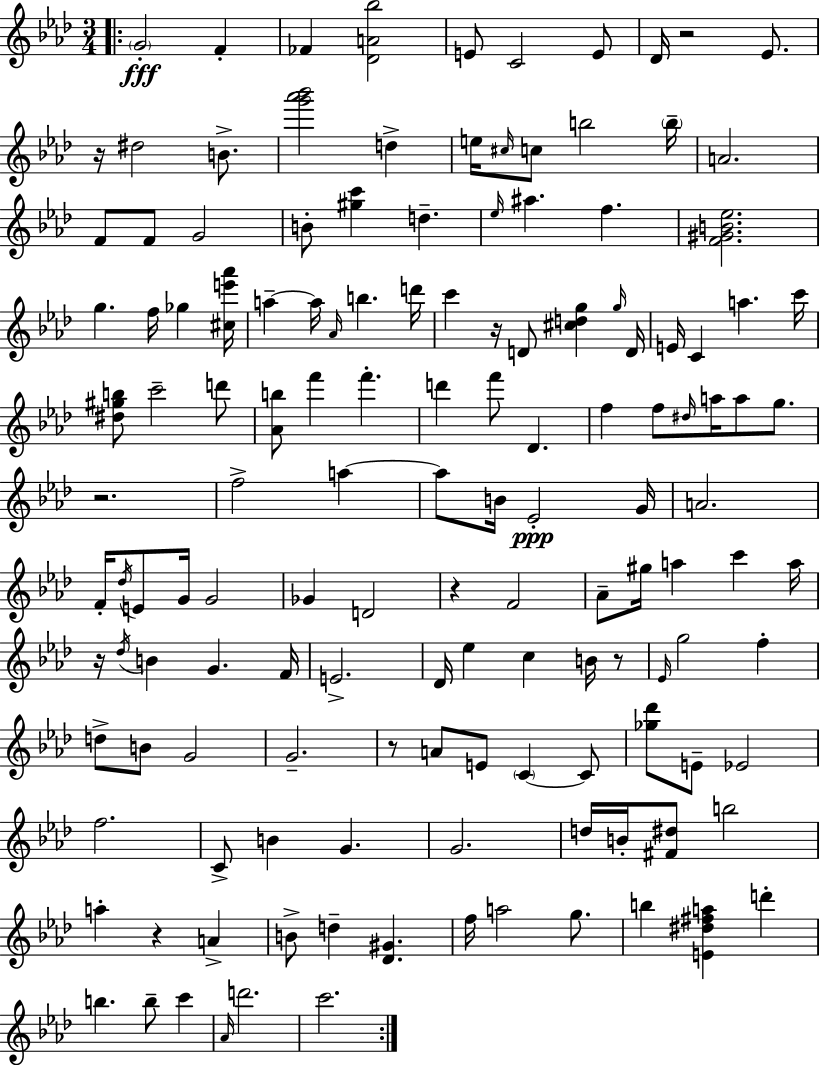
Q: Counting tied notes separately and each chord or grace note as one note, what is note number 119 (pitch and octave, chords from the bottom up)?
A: [Db4,G#4]